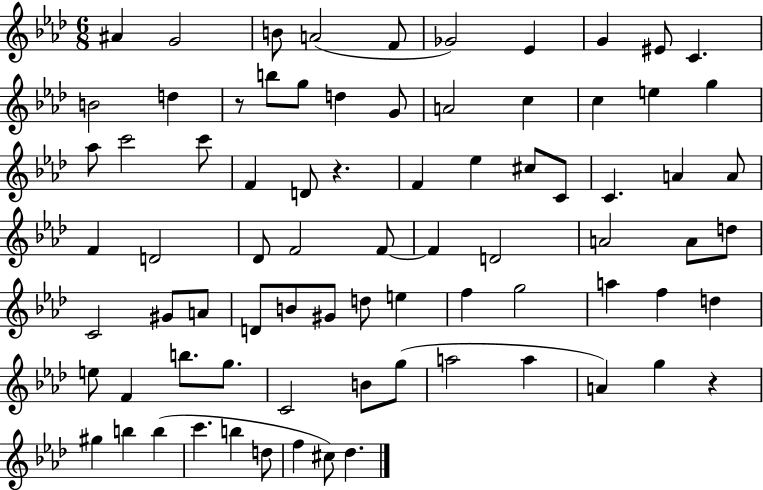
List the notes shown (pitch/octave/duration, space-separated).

A#4/q G4/h B4/e A4/h F4/e Gb4/h Eb4/q G4/q E#4/e C4/q. B4/h D5/q R/e B5/e G5/e D5/q G4/e A4/h C5/q C5/q E5/q G5/q Ab5/e C6/h C6/e F4/q D4/e R/q. F4/q Eb5/q C#5/e C4/e C4/q. A4/q A4/e F4/q D4/h Db4/e F4/h F4/e F4/q D4/h A4/h A4/e D5/e C4/h G#4/e A4/e D4/e B4/e G#4/e D5/e E5/q F5/q G5/h A5/q F5/q D5/q E5/e F4/q B5/e. G5/e. C4/h B4/e G5/e A5/h A5/q A4/q G5/q R/q G#5/q B5/q B5/q C6/q. B5/q D5/e F5/q C#5/e Db5/q.